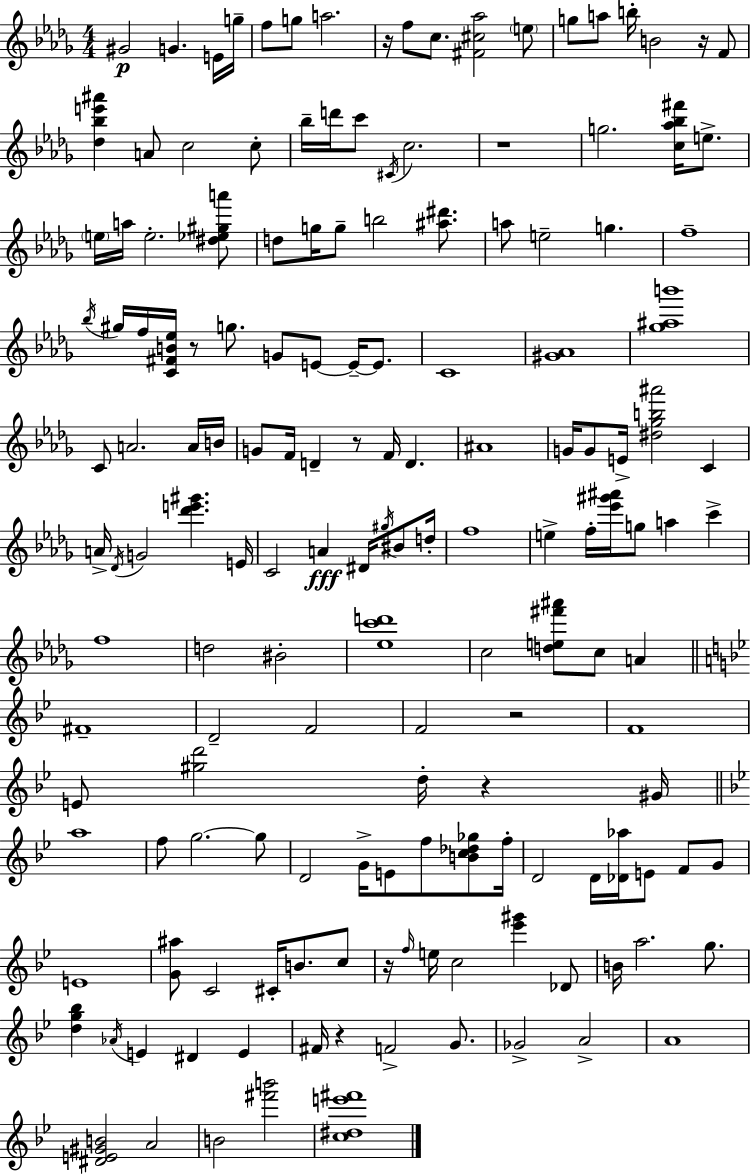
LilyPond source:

{
  \clef treble
  \numericTimeSignature
  \time 4/4
  \key bes \minor
  gis'2\p g'4. e'16 g''16-- | f''8 g''8 a''2. | r16 f''8 c''8. <fis' cis'' aes''>2 \parenthesize e''8 | g''8 a''8 b''16-. b'2 r16 f'8 | \break <des'' bes'' e''' ais'''>4 a'8 c''2 c''8-. | bes''16-- d'''16 c'''8 \acciaccatura { cis'16 } c''2. | r1 | g''2. <c'' aes'' bes'' fis'''>16 e''8.-> | \break \parenthesize e''16 a''16 e''2.-. <dis'' ees'' gis'' a'''>8 | d''8 g''16 g''8-- b''2 <ais'' dis'''>8. | a''8 e''2-- g''4. | f''1-- | \break \acciaccatura { bes''16 } gis''16 f''16 <c' fis' b' ees''>16 r8 g''8. g'8 e'8~ e'16--~ e'8. | c'1 | <gis' aes'>1 | <ges'' ais'' b'''>1 | \break c'8 a'2. a'16 b'16 | g'8 f'16 d'4-- r8 f'16 d'4. | ais'1 | g'16 g'8 e'16-> <dis'' ges'' b'' ais'''>2 c'4 | \break a'16-> \acciaccatura { des'16 } g'2 <des''' e''' gis'''>4. e'16 | c'2 a'4\fff dis'16 \acciaccatura { gis''16 } bis'8 d''16-. | f''1 | e''4-> f''16-. <ees''' gis''' ais'''>16 g''8 a''4 c'''4-> | \break f''1 | d''2 bis'2-. | <ees'' c''' d'''>1 | c''2 <d'' e'' fis''' ais'''>8 c''8 a'4 | \break \bar "||" \break \key g \minor fis'1-- | d'2-- f'2 | f'2 r2 | f'1 | \break e'8 <gis'' d'''>2 d''16-. r4 gis'16 | \bar "||" \break \key bes \major a''1 | f''8 g''2.~ g''8 | d'2 g'16-> e'8 f''8 <b' c'' des'' ges''>8 f''16-. | d'2 d'16 <des' aes''>16 e'8 f'8 g'8 | \break e'1 | <g' ais''>8 c'2 cis'16-. b'8. c''8 | r16 \grace { f''16 } e''16 c''2 <ees''' gis'''>4 des'8 | b'16 a''2. g''8. | \break <d'' g'' bes''>4 \acciaccatura { aes'16 } e'4 dis'4 e'4 | fis'16 r4 f'2-> g'8. | ges'2-> a'2-> | a'1 | \break <dis' e' gis' b'>2 a'2 | b'2 <fis''' b'''>2 | <c'' dis'' e''' fis'''>1 | \bar "|."
}